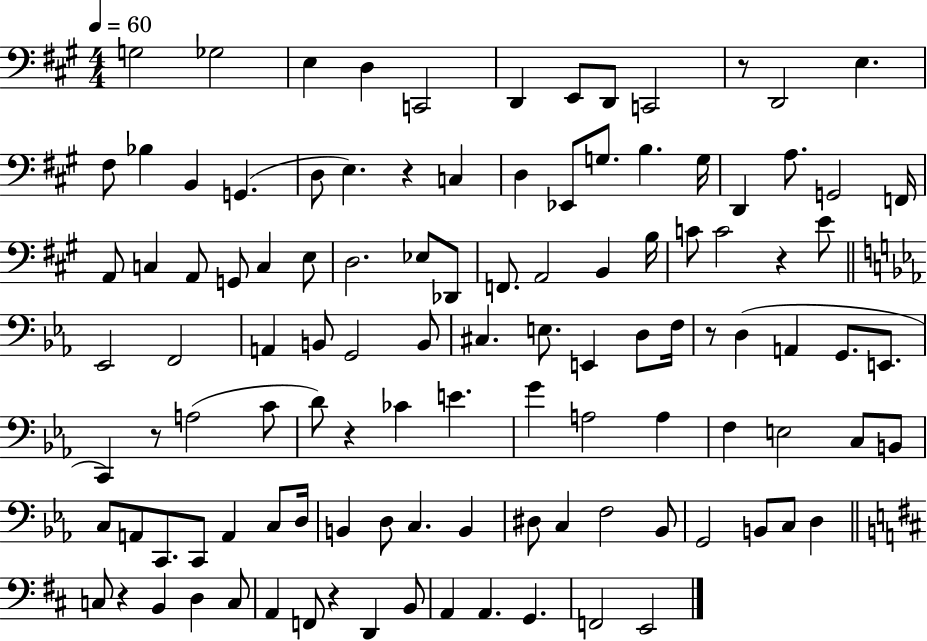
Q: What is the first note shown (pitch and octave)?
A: G3